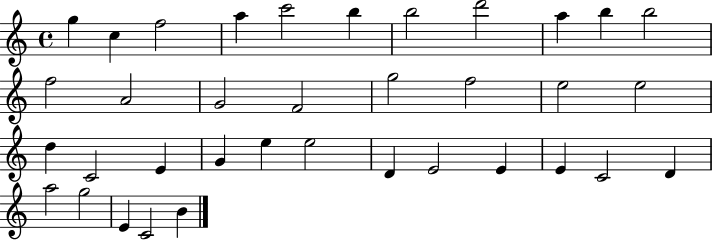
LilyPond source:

{
  \clef treble
  \time 4/4
  \defaultTimeSignature
  \key c \major
  g''4 c''4 f''2 | a''4 c'''2 b''4 | b''2 d'''2 | a''4 b''4 b''2 | \break f''2 a'2 | g'2 f'2 | g''2 f''2 | e''2 e''2 | \break d''4 c'2 e'4 | g'4 e''4 e''2 | d'4 e'2 e'4 | e'4 c'2 d'4 | \break a''2 g''2 | e'4 c'2 b'4 | \bar "|."
}